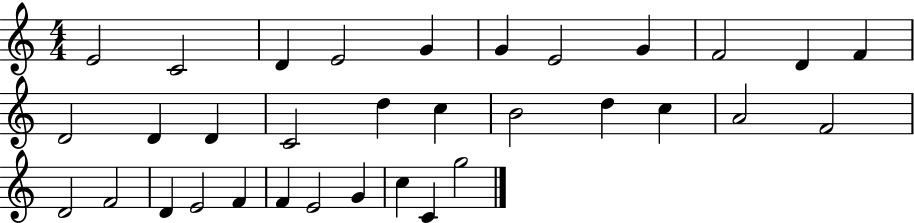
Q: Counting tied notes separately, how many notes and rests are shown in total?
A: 33